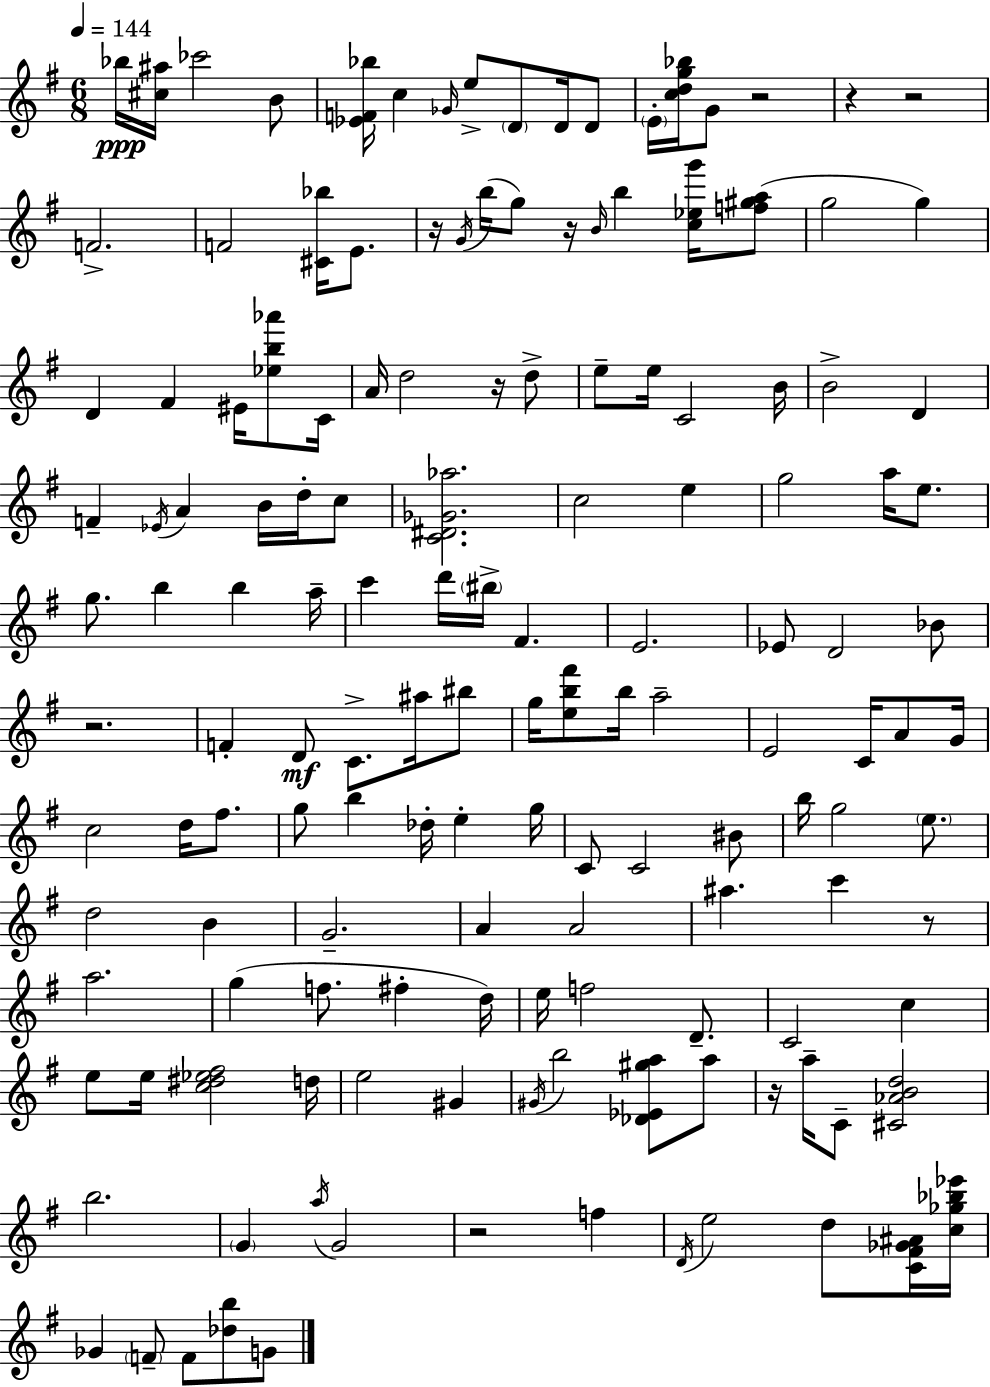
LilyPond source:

{
  \clef treble
  \numericTimeSignature
  \time 6/8
  \key e \minor
  \tempo 4 = 144
  bes''16\ppp <cis'' ais''>16 ces'''2 b'8 | <ees' f' bes''>16 c''4 \grace { ges'16 } e''8-> \parenthesize d'8 d'16 d'8 | \parenthesize e'16-. <c'' d'' g'' bes''>16 g'8 r2 | r4 r2 | \break f'2.-> | f'2 <cis' bes''>16 e'8. | r16 \acciaccatura { g'16 }( b''16 g''8) r16 \grace { b'16 } b''4 <c'' ees'' g'''>16 <f'' gis'' a''>8( | g''2 g''4) | \break d'4 fis'4 eis'16 <ees'' b'' aes'''>8 c'16 | a'16 d''2 r16 d''8-> | e''8-- e''16 c'2 b'16 | b'2-> d'4 | \break f'4-- \acciaccatura { ees'16 } a'4 b'16 d''16-. c''8 | <c' dis' ges' aes''>2. | c''2 e''4 | g''2 a''16 e''8. | \break g''8. b''4 b''4 a''16-- | c'''4 d'''16 \parenthesize bis''16-> fis'4. | e'2. | ees'8 d'2 bes'8 | \break r2. | f'4-. d'8\mf c'8.-> ais''16 bis''8 | g''16 <e'' b'' fis'''>8 b''16 a''2-- | e'2 c'16 a'8 g'16 | \break c''2 d''16 fis''8. | g''8 b''4 des''16-. e''4-. g''16 | c'8 c'2 bis'8 | b''16 g''2 \parenthesize e''8. | \break d''2 b'4 | g'2.-- | a'4 a'2 | ais''4. c'''4 r8 | \break a''2. | g''4( f''8. fis''4-. d''16) | e''16 f''2 d'8.-- | c'2 c''4 | \break e''8 e''16 <c'' dis'' ees'' fis''>2 d''16 | e''2 gis'4 | \acciaccatura { gis'16 } b''2 <des' ees' gis'' a''>8 a''8 | r16 a''16-- c'8-- <cis' aes' b' d''>2 | \break b''2. | \parenthesize g'4 \acciaccatura { a''16 } g'2 | r2 f''4 | \acciaccatura { d'16 } e''2 d''8 <c' fis' ges' ais'>16 <c'' ges'' bes'' ees'''>16 | \break ges'4 \parenthesize f'8-- f'8 <des'' b''>8 g'8 | \bar "|."
}